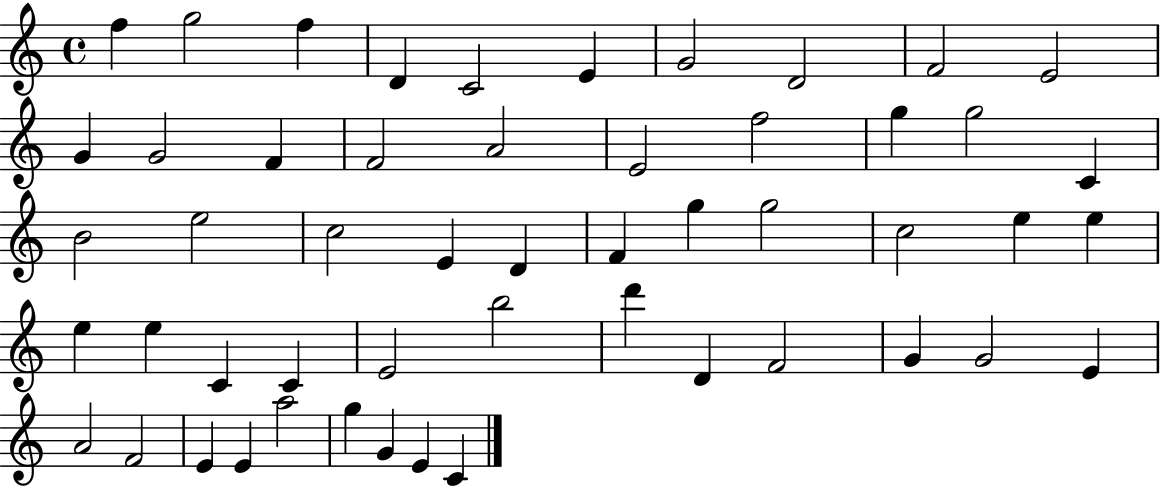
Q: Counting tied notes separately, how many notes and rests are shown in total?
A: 52